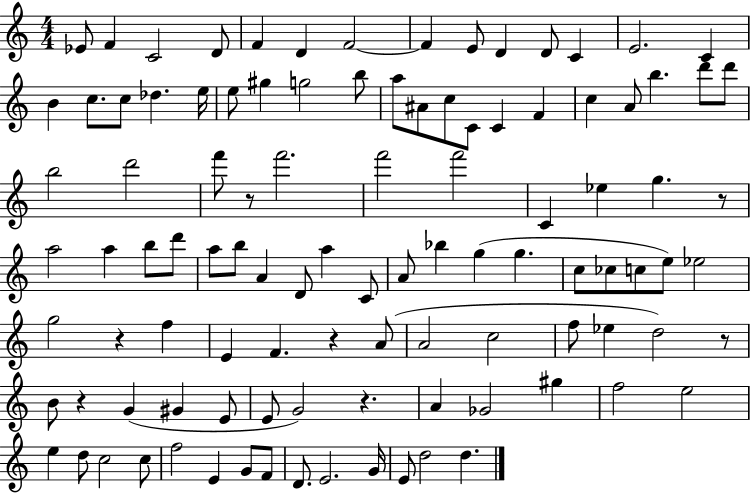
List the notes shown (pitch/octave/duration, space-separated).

Eb4/e F4/q C4/h D4/e F4/q D4/q F4/h F4/q E4/e D4/q D4/e C4/q E4/h. C4/q B4/q C5/e. C5/e Db5/q. E5/s E5/e G#5/q G5/h B5/e A5/e A#4/e C5/e C4/e C4/q F4/q C5/q A4/e B5/q. D6/e D6/e B5/h D6/h F6/e R/e F6/h. F6/h F6/h C4/q Eb5/q G5/q. R/e A5/h A5/q B5/e D6/e A5/e B5/e A4/q D4/e A5/q C4/e A4/e Bb5/q G5/q G5/q. C5/e Cb5/e C5/e E5/e Eb5/h G5/h R/q F5/q E4/q F4/q. R/q A4/e A4/h C5/h F5/e Eb5/q D5/h R/e B4/e R/q G4/q G#4/q E4/e E4/e G4/h R/q. A4/q Gb4/h G#5/q F5/h E5/h E5/q D5/e C5/h C5/e F5/h E4/q G4/e F4/e D4/e. E4/h. G4/s E4/e D5/h D5/q.